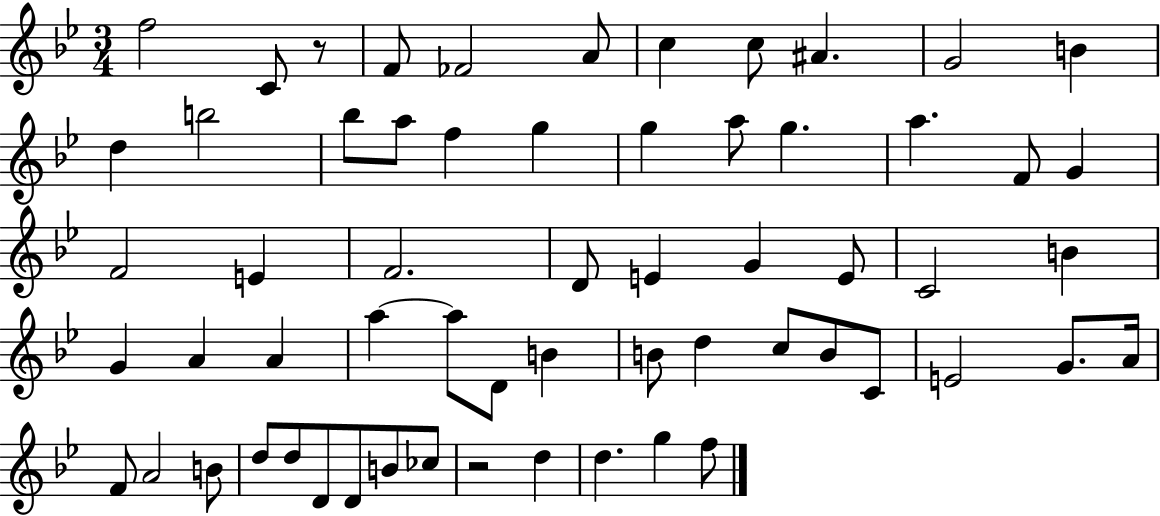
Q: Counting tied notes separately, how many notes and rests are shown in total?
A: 61